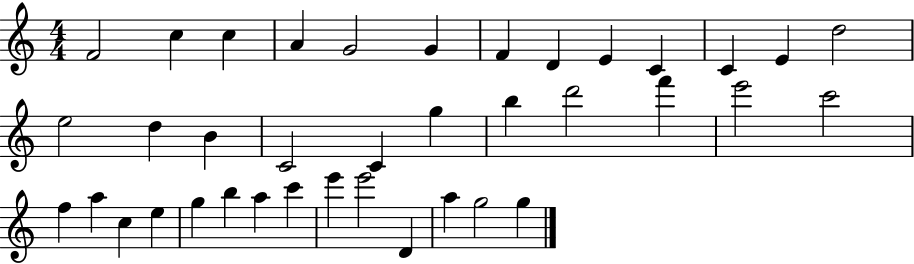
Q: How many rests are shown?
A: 0